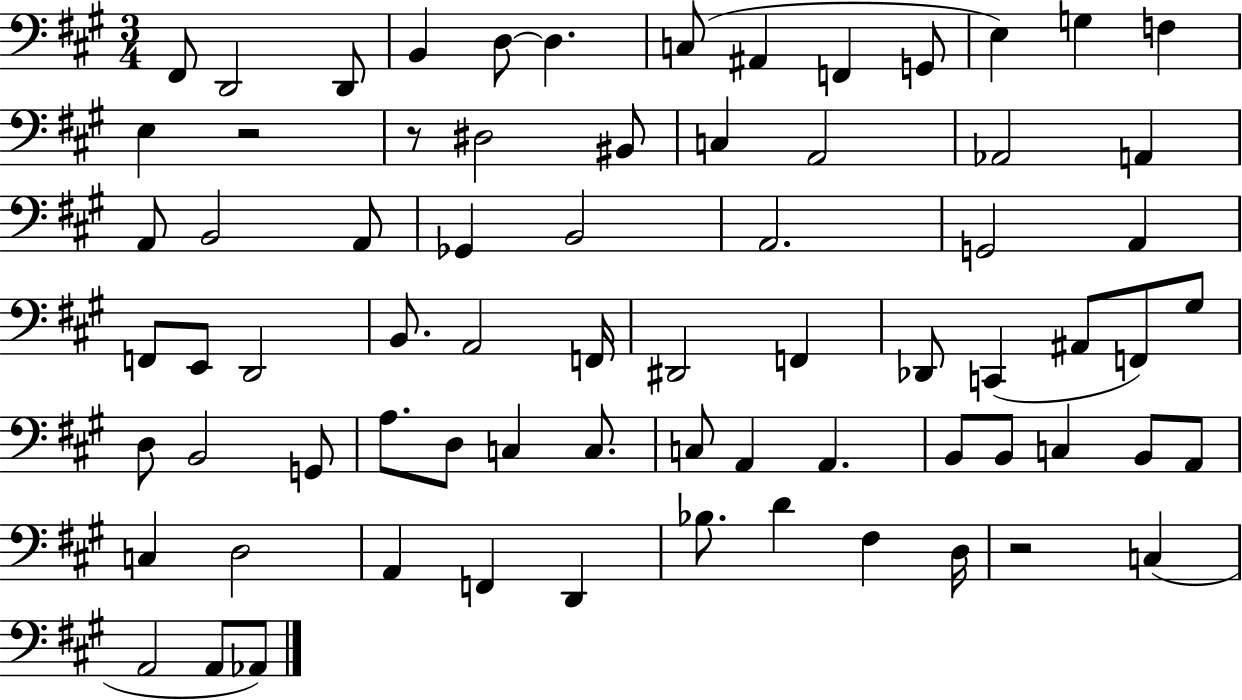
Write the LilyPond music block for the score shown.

{
  \clef bass
  \numericTimeSignature
  \time 3/4
  \key a \major
  fis,8 d,2 d,8 | b,4 d8~ d4. | c8( ais,4 f,4 g,8 | e4) g4 f4 | \break e4 r2 | r8 dis2 bis,8 | c4 a,2 | aes,2 a,4 | \break a,8 b,2 a,8 | ges,4 b,2 | a,2. | g,2 a,4 | \break f,8 e,8 d,2 | b,8. a,2 f,16 | dis,2 f,4 | des,8 c,4( ais,8 f,8) gis8 | \break d8 b,2 g,8 | a8. d8 c4 c8. | c8 a,4 a,4. | b,8 b,8 c4 b,8 a,8 | \break c4 d2 | a,4 f,4 d,4 | bes8. d'4 fis4 d16 | r2 c4( | \break a,2 a,8 aes,8) | \bar "|."
}